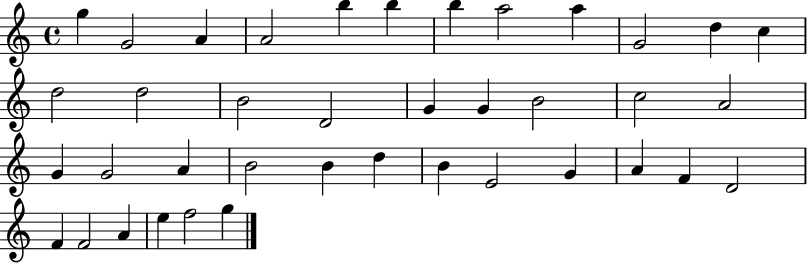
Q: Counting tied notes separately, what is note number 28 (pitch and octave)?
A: B4